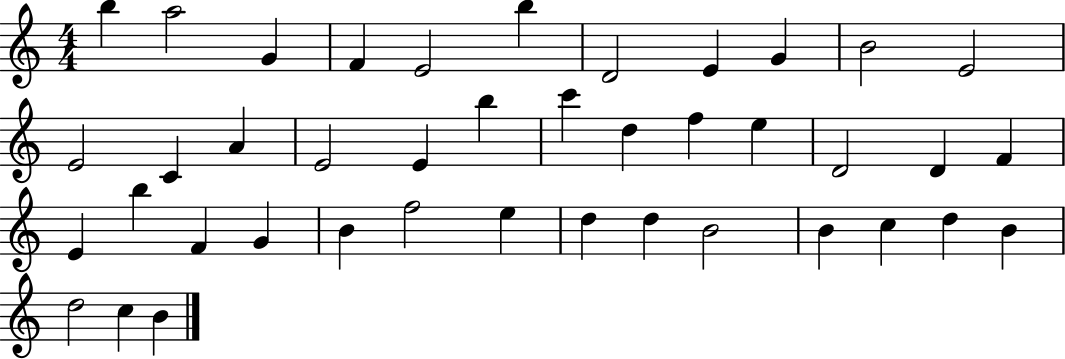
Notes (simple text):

B5/q A5/h G4/q F4/q E4/h B5/q D4/h E4/q G4/q B4/h E4/h E4/h C4/q A4/q E4/h E4/q B5/q C6/q D5/q F5/q E5/q D4/h D4/q F4/q E4/q B5/q F4/q G4/q B4/q F5/h E5/q D5/q D5/q B4/h B4/q C5/q D5/q B4/q D5/h C5/q B4/q